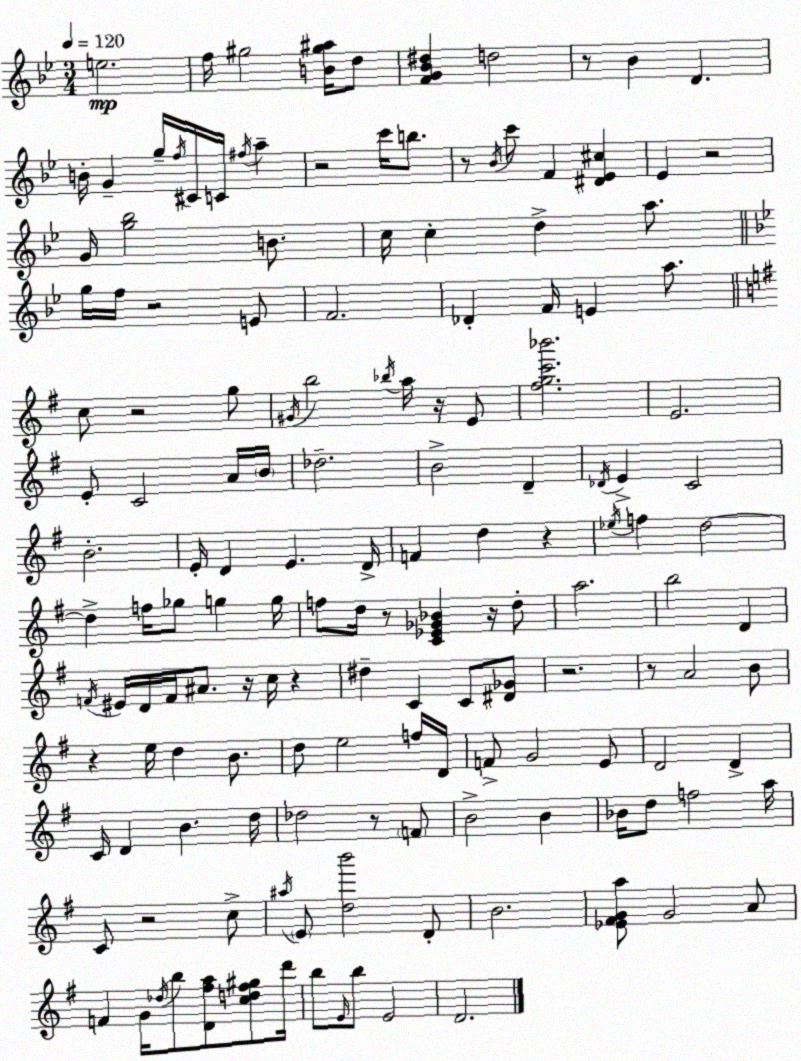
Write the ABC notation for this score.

X:1
T:
M:3/4
L:1/8
Q:1/4=120
K:Gm
!mp!=e6 | f/2 ^g4 [=B^g^a]/2 d | [FGB^d]2 =d4 | z B2 D3 |
.=B/2 !tenuto!G2 !tenuto!g/2 {/f/2} ^C/2 =C/2 {/^f/2} !tenuto!a2 | z4 c'/2 =b3/2 | z {/B/2} c' F2 [^DE^c]2 | E2 z4 |
G/2 [gb]4 =B3/2 | c/2 .c2 !accent!d2 a3/2 ||
K:Gm
g/2 f/2 z4 =E | F6 | ._D2 F/2 =E2 a3/2 ||
K:Em
c z4 g | {/^G/2} b4 {/_b/2} a/2 z/2 E | [fgc'_b']6 | E6 |
.E C4 A/2 B/2 | !tenuto!_d6 | !accent!B4 !tenuto!D2 | {/_D/2} !accent!E2 C4 |
.B6 | .E/2 D2 E3 !accent!D/2 | =F2 d2 z2 | {/_e/2} =f2 d4- |
!accent!d2 =f/2 _g =g2 =g/2 | =f d/2 z [C_E_G_B]2 z/2 .d | a6 | b4 D2 |
{/=F/2} ^E/2 D/2 =F/2 ^A3/2 z/2 c/2 z2 | !tenuto!^d2 C2 C [^D_G] | z6 | z A4 B |
z2 e/2 d2 B3/2 | d e4 =f/2 D/2 | !accent!=F G4 E | D4 !accent!D2 |
C/2 D2 B3 d/2 | _d4 z =F | !accent!B4 B2 | _B/2 d =f4 a/2 |
C z4 !accent!c | {/^a/2} E [db']4 .D | B6 | [_EFGa] G4 A |
=F2 G/2 {/_d/2} b [=D^fa] [c=d^f^g] =d'/2 | b {E/2} b E4 | D6 |]